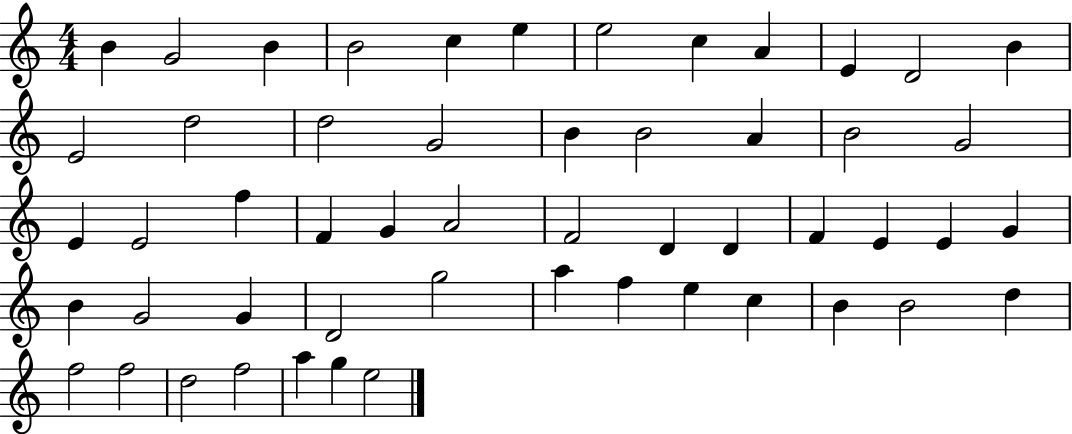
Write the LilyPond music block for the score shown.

{
  \clef treble
  \numericTimeSignature
  \time 4/4
  \key c \major
  b'4 g'2 b'4 | b'2 c''4 e''4 | e''2 c''4 a'4 | e'4 d'2 b'4 | \break e'2 d''2 | d''2 g'2 | b'4 b'2 a'4 | b'2 g'2 | \break e'4 e'2 f''4 | f'4 g'4 a'2 | f'2 d'4 d'4 | f'4 e'4 e'4 g'4 | \break b'4 g'2 g'4 | d'2 g''2 | a''4 f''4 e''4 c''4 | b'4 b'2 d''4 | \break f''2 f''2 | d''2 f''2 | a''4 g''4 e''2 | \bar "|."
}